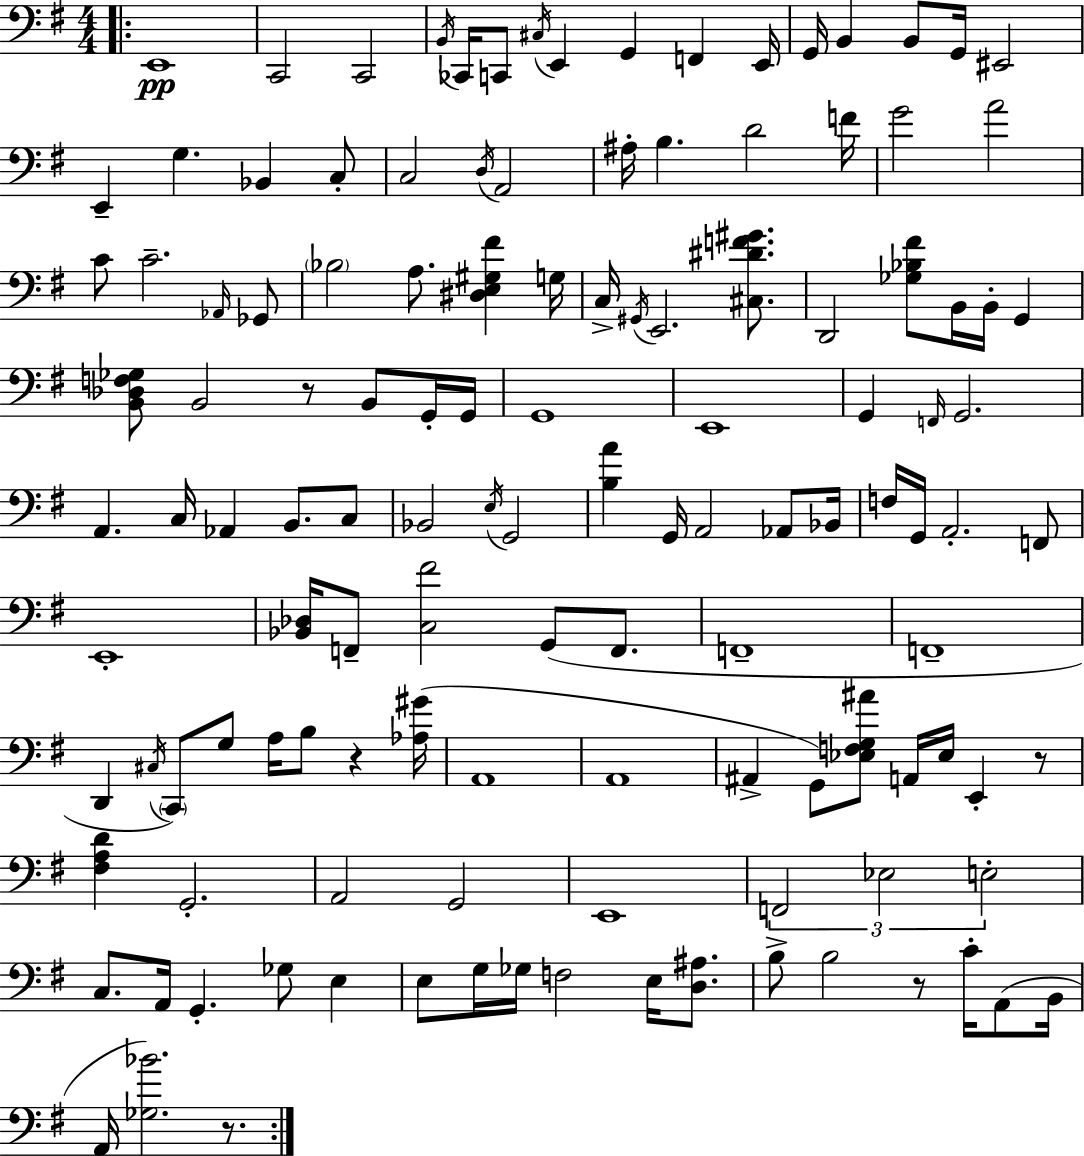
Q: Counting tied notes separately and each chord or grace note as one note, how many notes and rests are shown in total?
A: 127